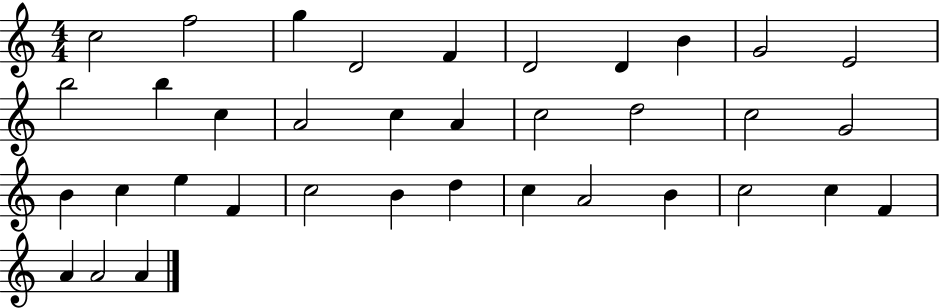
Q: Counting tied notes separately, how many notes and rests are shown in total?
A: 36